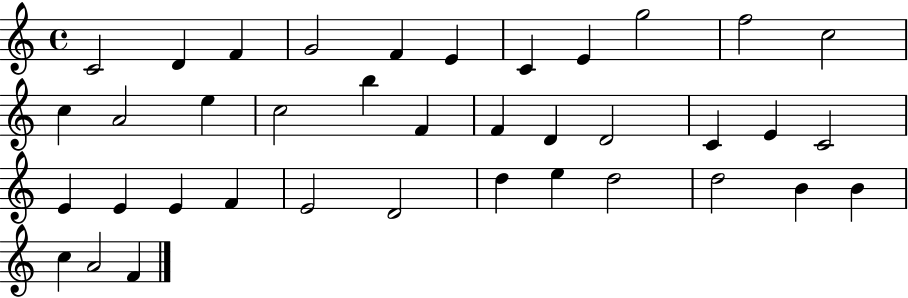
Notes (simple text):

C4/h D4/q F4/q G4/h F4/q E4/q C4/q E4/q G5/h F5/h C5/h C5/q A4/h E5/q C5/h B5/q F4/q F4/q D4/q D4/h C4/q E4/q C4/h E4/q E4/q E4/q F4/q E4/h D4/h D5/q E5/q D5/h D5/h B4/q B4/q C5/q A4/h F4/q